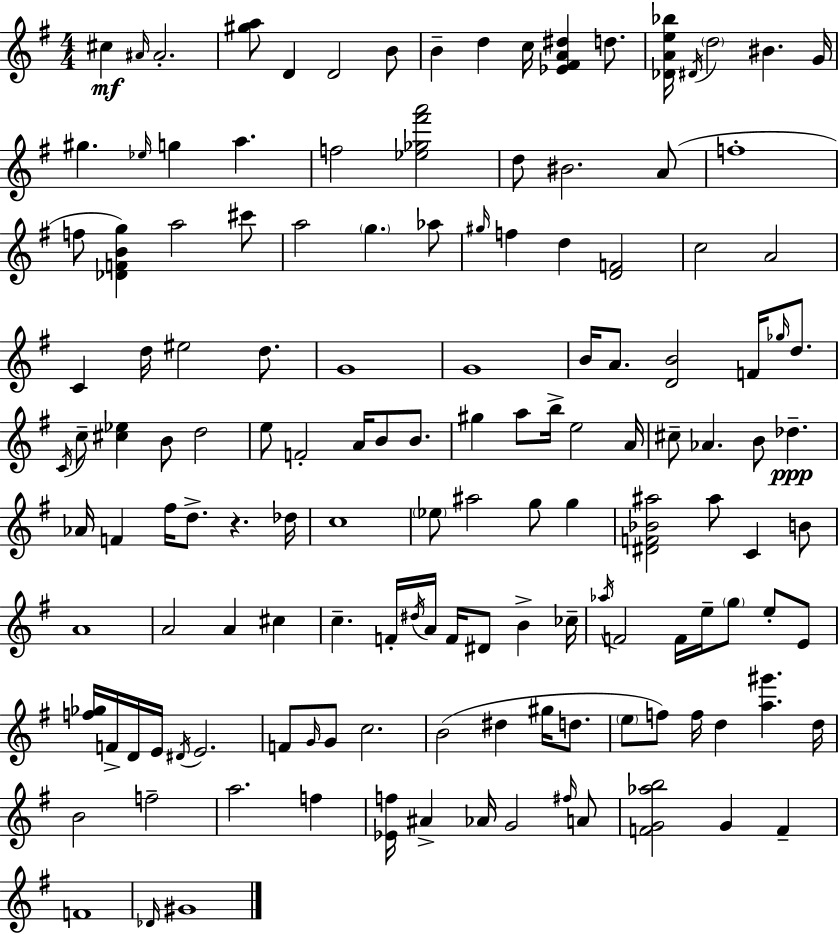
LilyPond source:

{
  \clef treble
  \numericTimeSignature
  \time 4/4
  \key g \major
  cis''4\mf \grace { ais'16 } ais'2.-. | <gis'' a''>8 d'4 d'2 b'8 | b'4-- d''4 c''16 <ees' fis' a' dis''>4 d''8. | <des' a' e'' bes''>16 \acciaccatura { dis'16 } \parenthesize d''2 bis'4. g'16 | \break gis''4. \grace { ees''16 } g''4 a''4. | f''2 <ees'' ges'' fis''' a'''>2 | d''8 bis'2. a'8( | f''1-. | \break f''8 <des' f' b' g''>4) a''2 cis'''8 | a''2 \parenthesize g''4. aes''8 | \grace { gis''16 } f''4 d''4 <d' f'>2 | c''2 a'2 | \break c'4 d''16 eis''2 d''8. | g'1 | g'1 | b'16 a'8. <d' b'>2 f'16 \grace { ges''16 } d''8. | \break \acciaccatura { c'16 } c''8-- <cis'' ees''>4 b'8 d''2 | e''8 f'2-. a'16 b'8 b'8. | gis''4 a''8 b''16-> e''2 a'16 | cis''8-- aes'4. b'8 des''4.--\ppp | \break aes'16 f'4 fis''16 d''8.-> r4. des''16 | c''1 | \parenthesize ees''8 ais''2 g''8 g''4 | <dis' f' bes' ais''>2 ais''8 c'4 b'8 | \break a'1 | a'2 a'4 cis''4 | c''4.-- f'16-. \acciaccatura { dis''16 } a'16 f'16 dis'8 b'4-> ces''16-- | \acciaccatura { aes''16 } f'2 f'16 e''16-- \parenthesize g''8 e''8-. e'8 | \break <f'' ges''>16 f'16-> d'16 e'16 \acciaccatura { dis'16 } e'2. | f'8 \grace { g'16 } g'8 c''2. | b'2( dis''4 gis''16 d''8. | \parenthesize e''8 f''8) f''16 d''4 <a'' gis'''>4. d''16 | \break b'2 f''2-- | a''2. f''4 | <ees' f''>16 ais'4-> aes'16 g'2 \grace { fis''16 } a'8 | <f' g' aes'' b''>2 g'4 f'4-- | \break f'1 | \grace { des'16 } gis'1 | \bar "|."
}